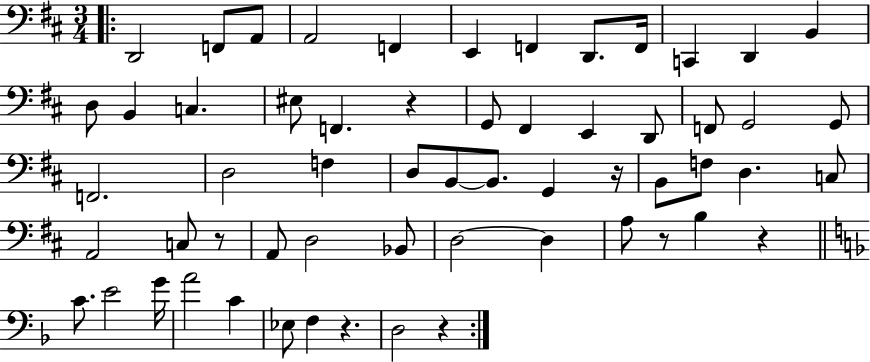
D2/h F2/e A2/e A2/h F2/q E2/q F2/q D2/e. F2/s C2/q D2/q B2/q D3/e B2/q C3/q. E#3/e F2/q. R/q G2/e F#2/q E2/q D2/e F2/e G2/h G2/e F2/h. D3/h F3/q D3/e B2/e B2/e. G2/q R/s B2/e F3/e D3/q. C3/e A2/h C3/e R/e A2/e D3/h Bb2/e D3/h D3/q A3/e R/e B3/q R/q C4/e. E4/h G4/s A4/h C4/q Eb3/e F3/q R/q. D3/h R/q